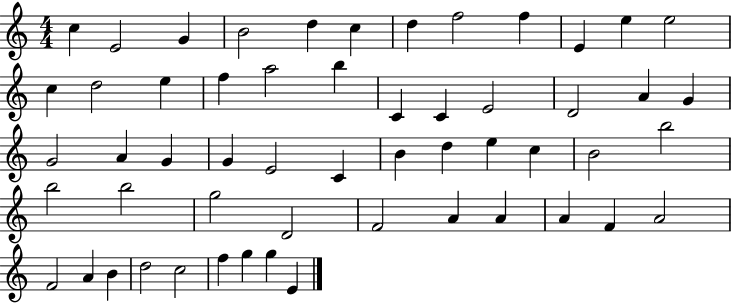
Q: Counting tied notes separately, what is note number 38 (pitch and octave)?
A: B5